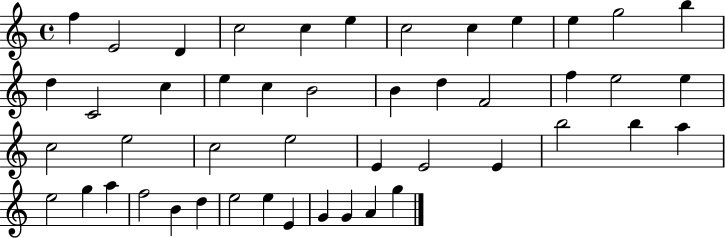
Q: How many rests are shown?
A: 0